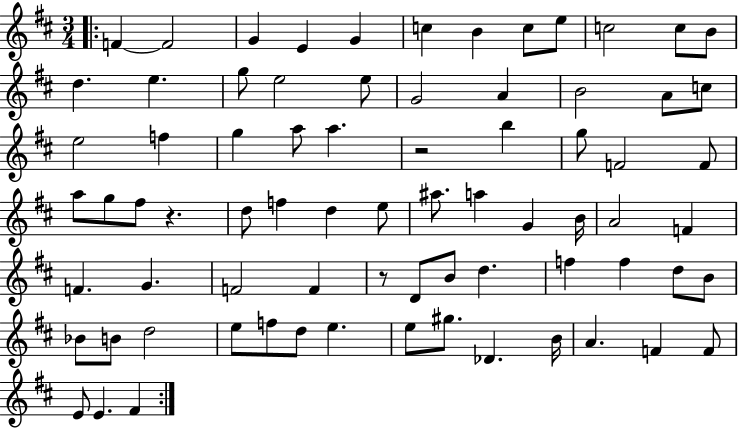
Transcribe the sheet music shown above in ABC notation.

X:1
T:
M:3/4
L:1/8
K:D
|: =F2- =F4 | G2 E2 G2 | =c2 B2 =c e | =c4 =c B |
d3 e3 | g e4 e | G4 A2 | B4 A =c |
e4 =f2 | g2 a a3 | z4 b2 | g =F4 =F |
a g f z3 | d =f2 d2 e | ^a3/2 =a2 G2 B/2 | A4 =F2 |
=F3 G3 | =F4 =F2 | z D B d3 | =f2 =f2 d B |
_B =B d4 | e =f d e3 | e ^g3/2 _D3 B/2 | A3 =F2 =F |
E E3 F2 :|